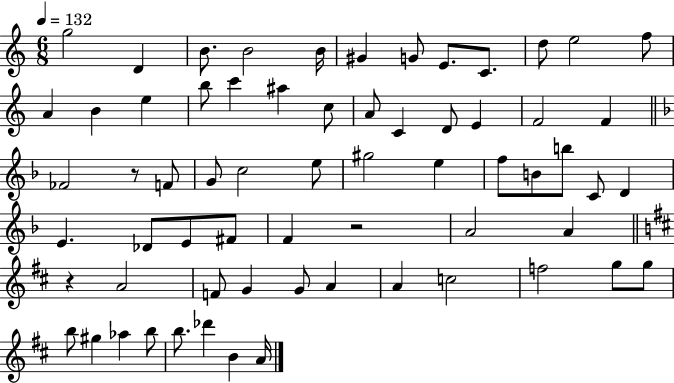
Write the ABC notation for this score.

X:1
T:
M:6/8
L:1/8
Q:1/4=132
K:C
g4 D2 | B3/2 B4 B/2 | ^G2 =G E3/2 C3/2 | d e4 f |
A2 B2 e2 | b c'2 ^a2 c | A C2 D E2 | F4 F2 ||
K:F
_F4 z =F | G c4 e | ^g4 e2 | f =B =b C D2 |
E3 _D E ^F | F2 z4 | A4 A2 ||
K:Bm
z2 A4 | =F G2 G A2 | A2 =c4 | =f4 g g |
b ^g2 _a2 b | b3/2 _d'2 B2 A/2 |]